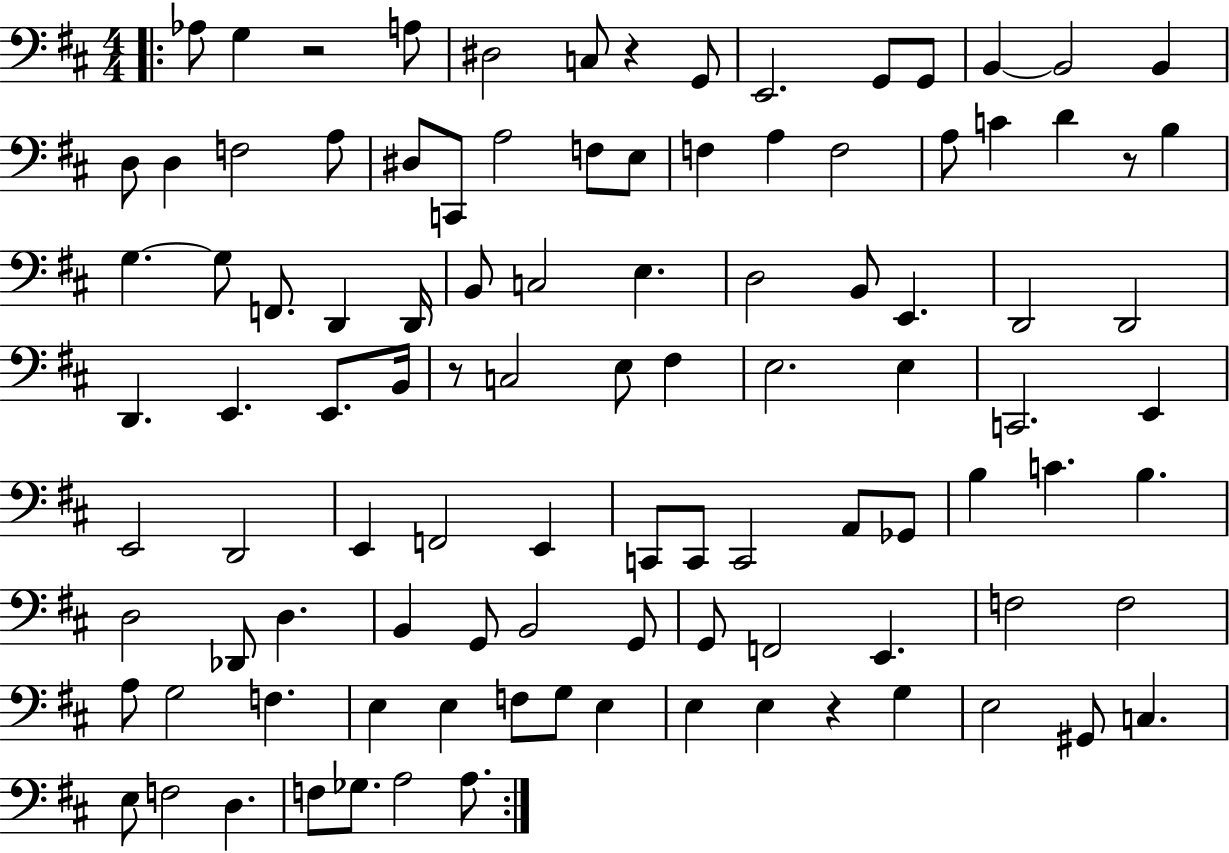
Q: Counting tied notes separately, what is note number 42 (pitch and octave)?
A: D2